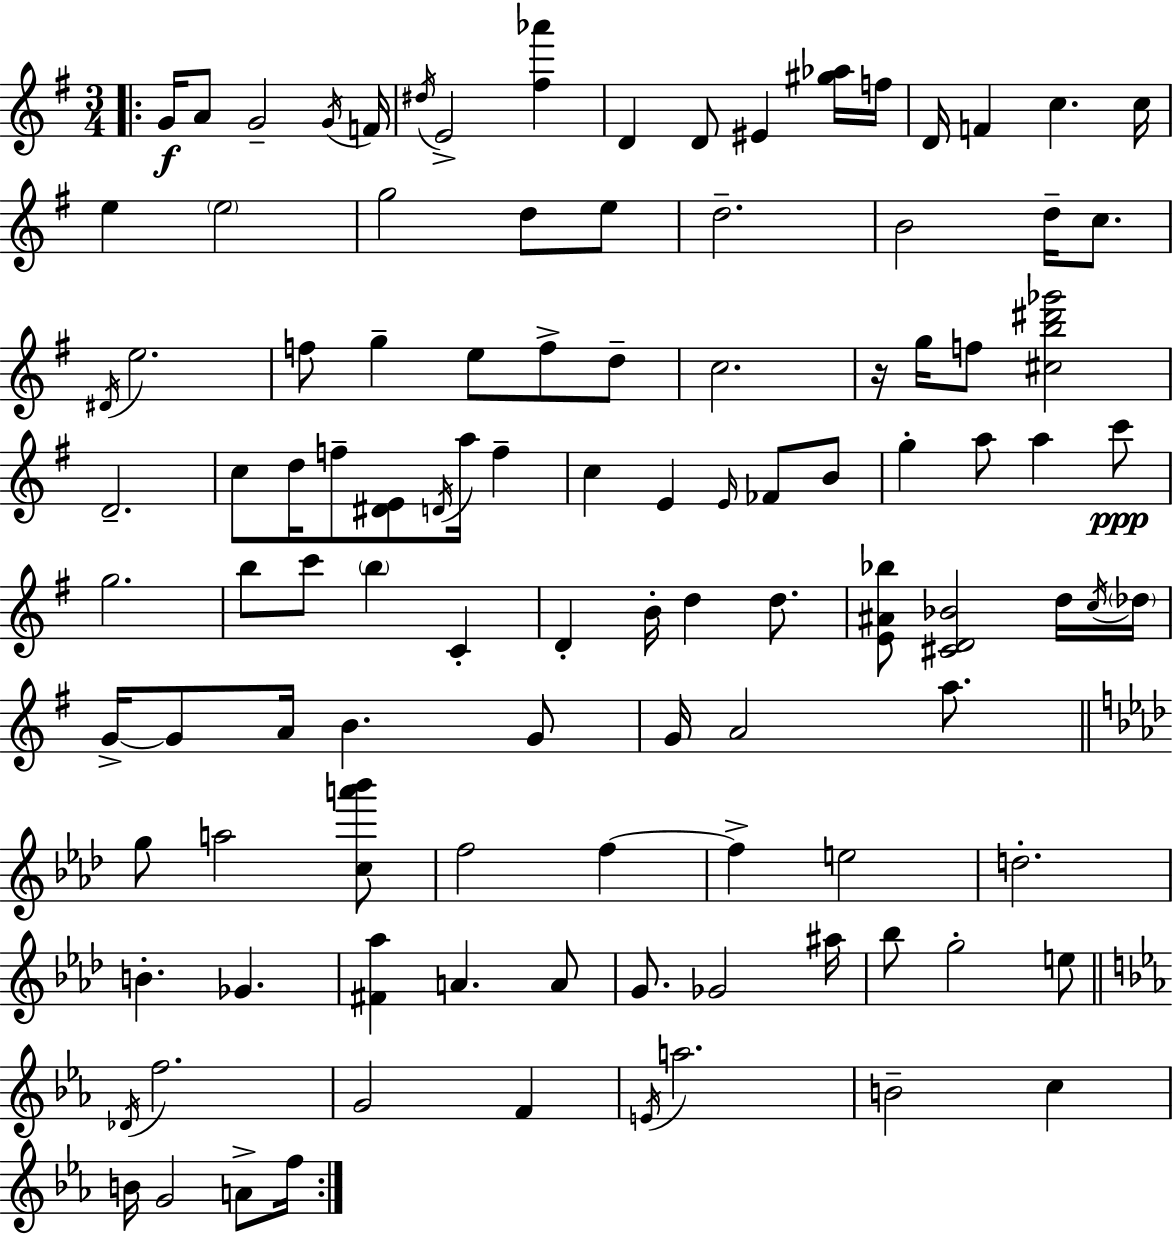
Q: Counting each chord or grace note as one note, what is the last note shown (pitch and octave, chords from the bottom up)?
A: F5